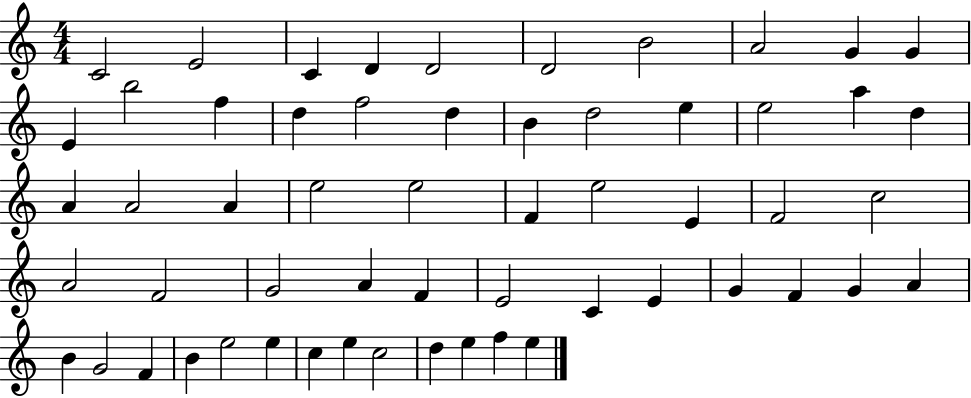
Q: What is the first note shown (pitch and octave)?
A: C4